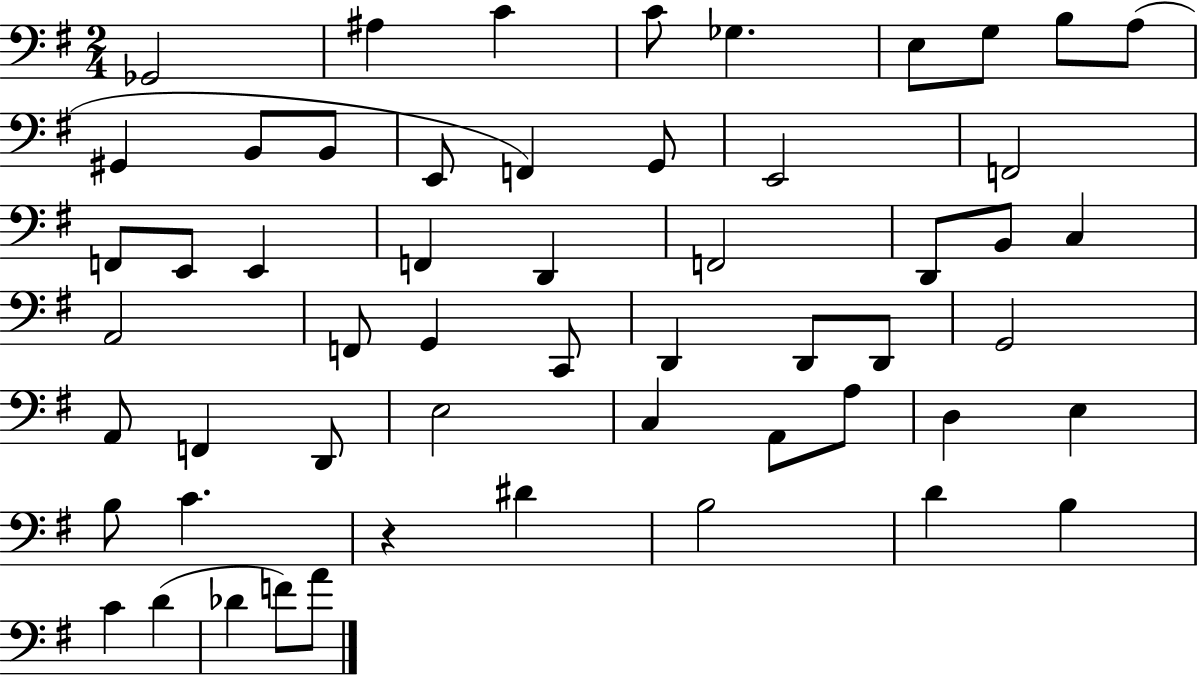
{
  \clef bass
  \numericTimeSignature
  \time 2/4
  \key g \major
  ges,2 | ais4 c'4 | c'8 ges4. | e8 g8 b8 a8( | \break gis,4 b,8 b,8 | e,8 f,4) g,8 | e,2 | f,2 | \break f,8 e,8 e,4 | f,4 d,4 | f,2 | d,8 b,8 c4 | \break a,2 | f,8 g,4 c,8 | d,4 d,8 d,8 | g,2 | \break a,8 f,4 d,8 | e2 | c4 a,8 a8 | d4 e4 | \break b8 c'4. | r4 dis'4 | b2 | d'4 b4 | \break c'4 d'4( | des'4 f'8) a'8 | \bar "|."
}